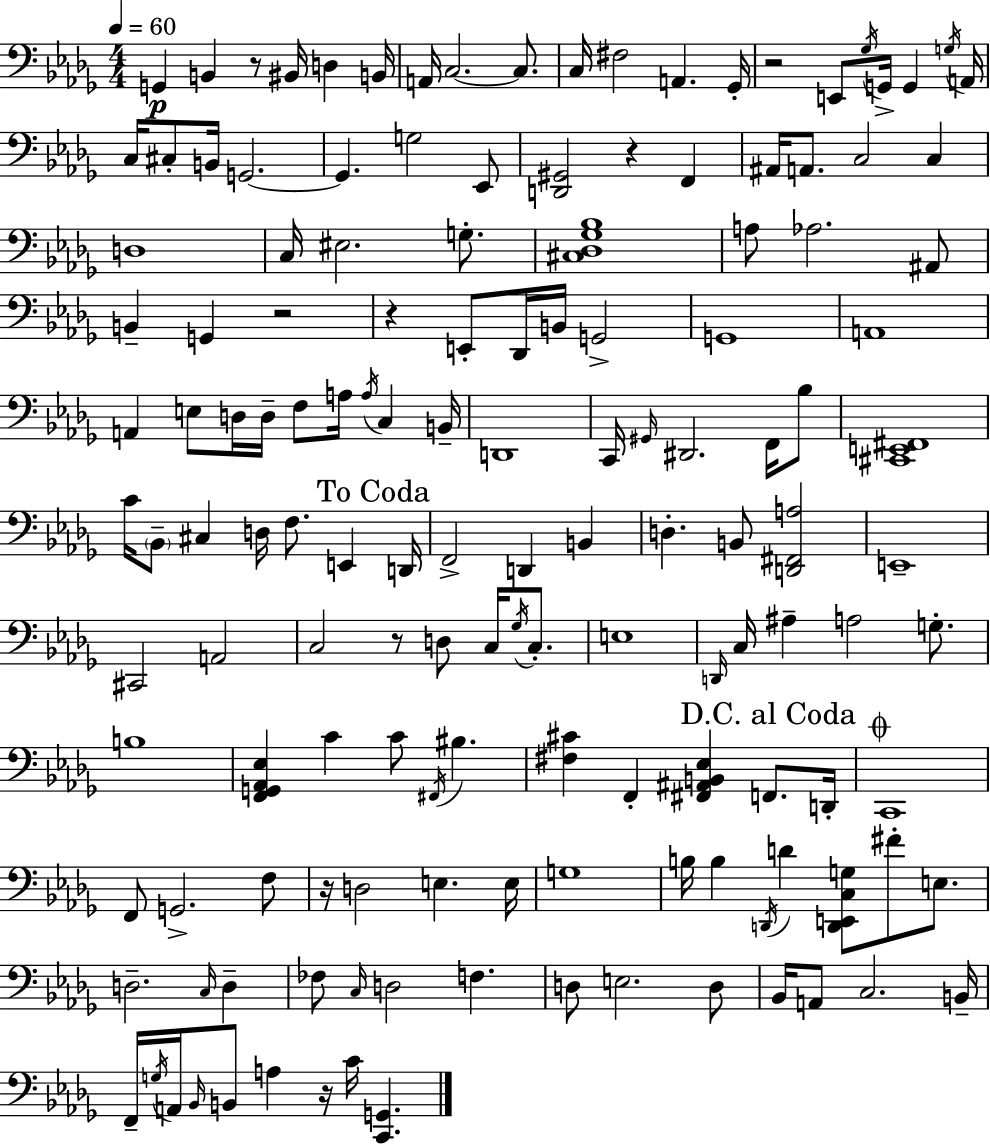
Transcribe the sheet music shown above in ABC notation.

X:1
T:
M:4/4
L:1/8
Q:1/4=60
K:Bbm clef=bass
!p!=G,,2 =B,,2 z ^B,,/2 =D,2 =B,,/2 | =A,,/2 C,6- C,3/2 | C,/2 ^F,4 =A,,3 .G,,/2 | z4 =E,, {/G,/2} !accent!=G,,/2 =G,,2 {/=G,/2} =A,,/2 |
C,/2 .^C, =B,,/2 =G,,6- | =G,,3 =G,4 E,, | [=D,,^G,,]4 z2 F,,2 | ^A,,/2 =A,,3/2 C,4 C,2 |
=D,8 | C,/2 ^E,6 .=G,3/2 | [^C,D,G,B,]8 | =A, _A,6 ^A,, |
!tenuto!=B,,2 =G,,2 z4 | z2 .=E,, D,,/2 =B,,/2 !accent!=G,,4 | =G,,8 | =A,,8 |
=A,,2 =E, =D,/2 !tenuto!=D,/2 F, =A,/2 {/=A,/2} C,2 !tenuto!=B,,/2 | =D,,8 | C,,/2 {^G,,/2} ^D,,6 F,,/2 B, | [^C,,=E,,^F,,]8 |
C/2 !tenuto!B,, ^C,2 =D,/2 F,3/2 =E,,2 =D,,/2 "^To Coda"| !accent!F,,4 =D,,2 =B,,2 | .=D,3 =B,, [=D,,^F,,=A,]4 | !tenuto!=E,,8 |
^C,,4 =A,,4 | C,4 z =D, C,/2 {/G,/2} .C,3/2 | =E,8 | {=D,,/2} C,/2 !tenuto!^A,2 =A,4 .=G,3/2 |
=B,8 | [F,,=G,,A,,E,]2 C2 C {/^F,,/2} ^B,3 | [^F,^C]2 .=F,,2 [^F,,^A,,=B,,E,]2 =F,,3/2 .=D,,/2 "^D.C. al Coda"| !coda!C,,8 |
F,, !accent!=G,,6 F, | z/2 =D,4 =E,3 =E,/2 | =G,8 | =B,/2 =B,2 {/=D,,/2} =D2 [=D,,=E,,C,=G,] .^F =E,3/2 |
!tenuto!=D,6 {C,/2} !tenuto!=D,2 | _F, {C,/2} =D,4 =F,3 | =D, =E,6 =D, | B,,/2 =A,, C,6 !tenuto!=B,,/2 |
!tenuto!F,,/2 {/=G,/2} =A,,/2 {B,,/2} =B,, =A,2 z/2 C/2 [C,,=G,,]3 |]